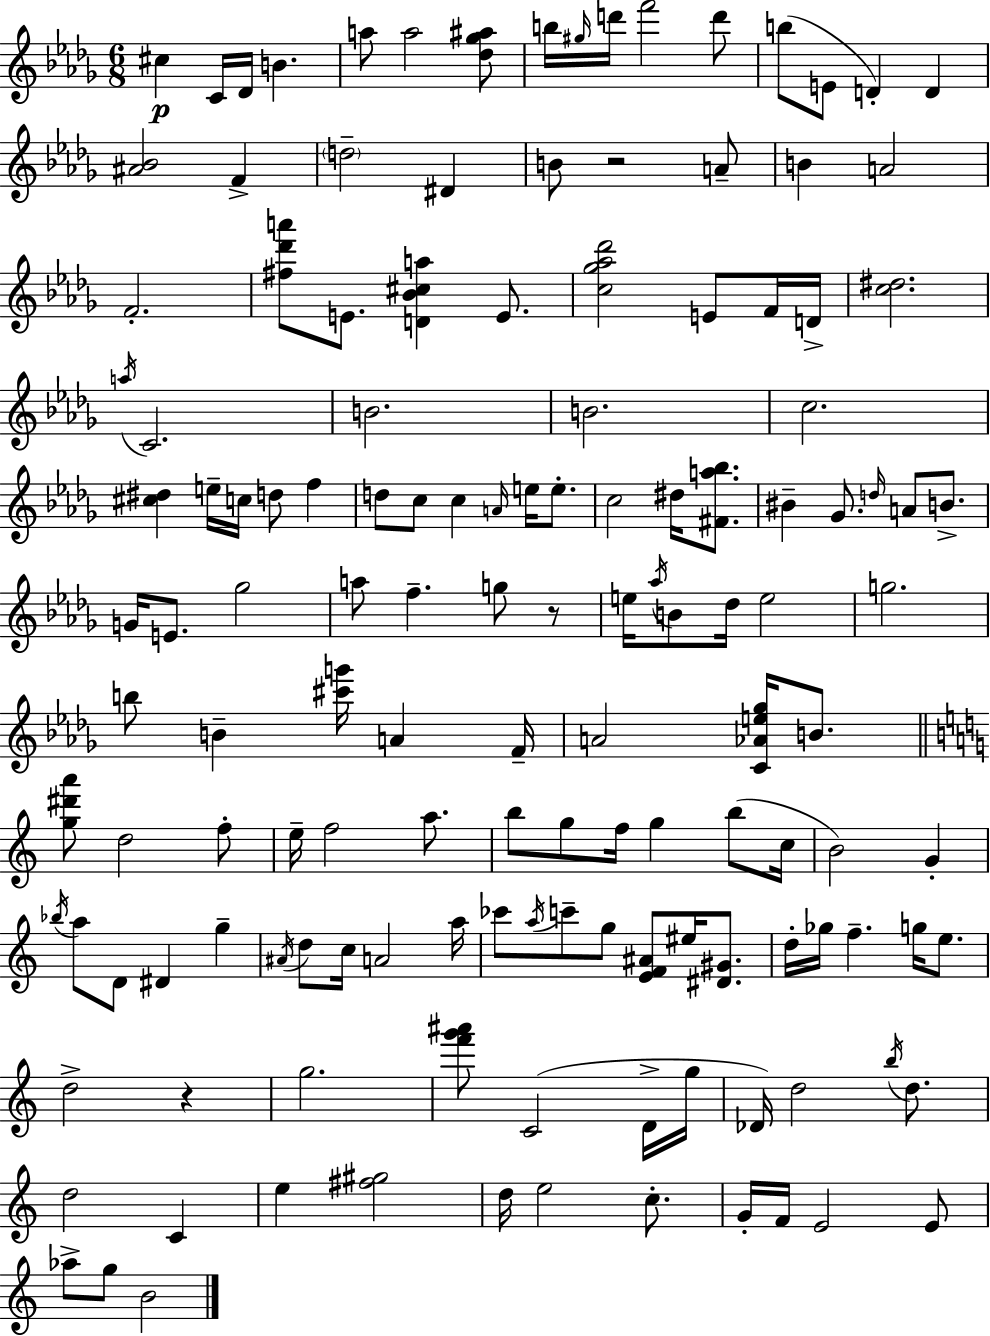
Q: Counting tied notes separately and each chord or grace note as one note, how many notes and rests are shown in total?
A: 141